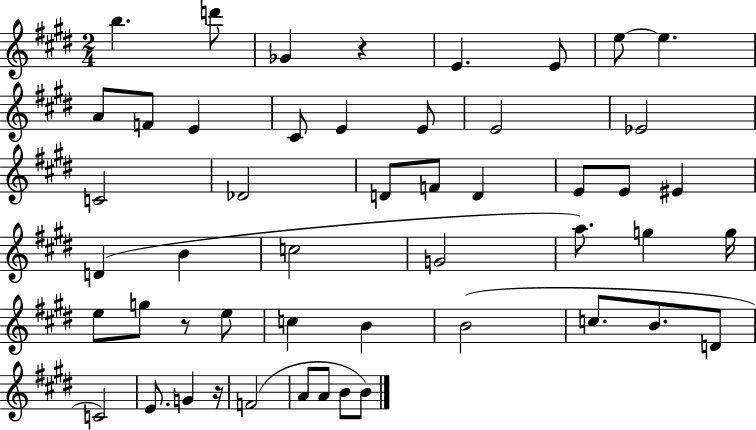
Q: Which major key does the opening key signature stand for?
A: E major